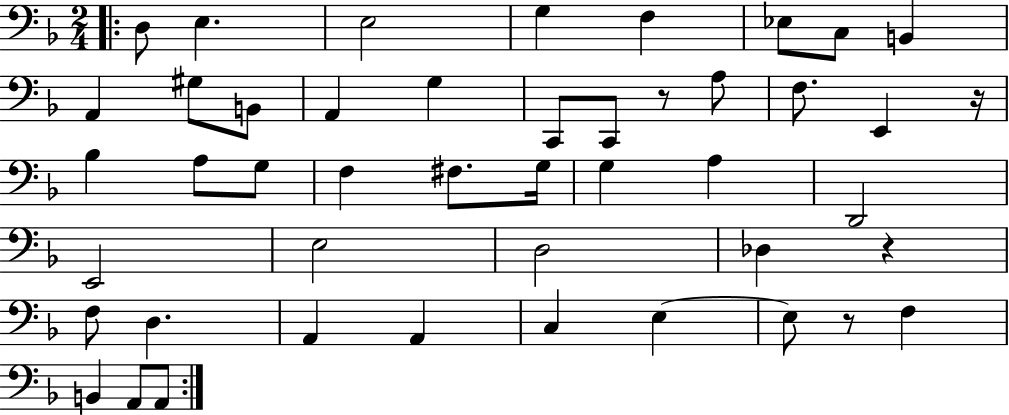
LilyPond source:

{
  \clef bass
  \numericTimeSignature
  \time 2/4
  \key f \major
  \repeat volta 2 { \bar ".|:" d8 e4. | e2 | g4 f4 | ees8 c8 b,4 | \break a,4 gis8 b,8 | a,4 g4 | c,8 c,8 r8 a8 | f8. e,4 r16 | \break bes4 a8 g8 | f4 fis8. g16 | g4 a4 | d,2 | \break e,2 | e2 | d2 | des4 r4 | \break f8 d4. | a,4 a,4 | c4 e4~ | e8 r8 f4 | \break b,4 a,8 a,8 | }
}